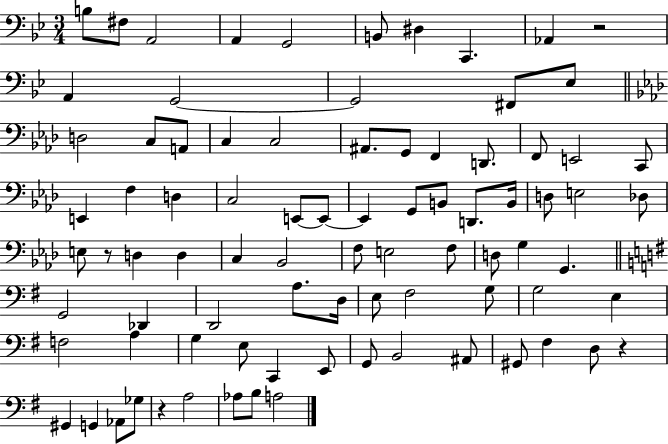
{
  \clef bass
  \numericTimeSignature
  \time 3/4
  \key bes \major
  b8 fis8 a,2 | a,4 g,2 | b,8 dis4 c,4. | aes,4 r2 | \break a,4 g,2~ | g,2 fis,8 ees8 | \bar "||" \break \key f \minor d2 c8 a,8 | c4 c2 | ais,8. g,8 f,4 d,8. | f,8 e,2 c,8 | \break e,4 f4 d4 | c2 e,8~ e,8~ | e,4 g,8 b,8 d,8. b,16 | d8 e2 des8 | \break e8 r8 d4 d4 | c4 bes,2 | f8 e2 f8 | d8 g4 g,4. | \break \bar "||" \break \key g \major g,2 des,4 | d,2 a8. d16 | e8 fis2 g8 | g2 e4 | \break f2 a4 | g4 e8 c,4 e,8 | g,8 b,2 ais,8 | gis,8 fis4 d8 r4 | \break gis,4 g,4 aes,8 ges8 | r4 a2 | aes8 b8 a2 | \bar "|."
}